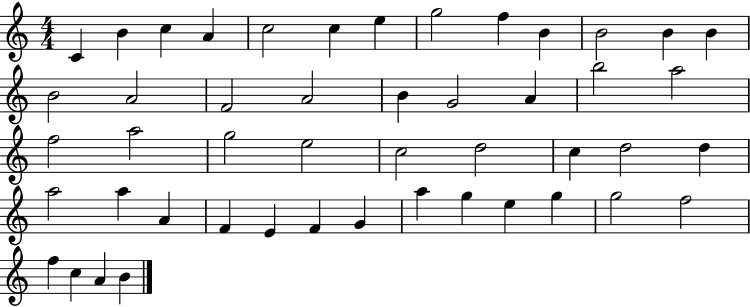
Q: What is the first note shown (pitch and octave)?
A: C4